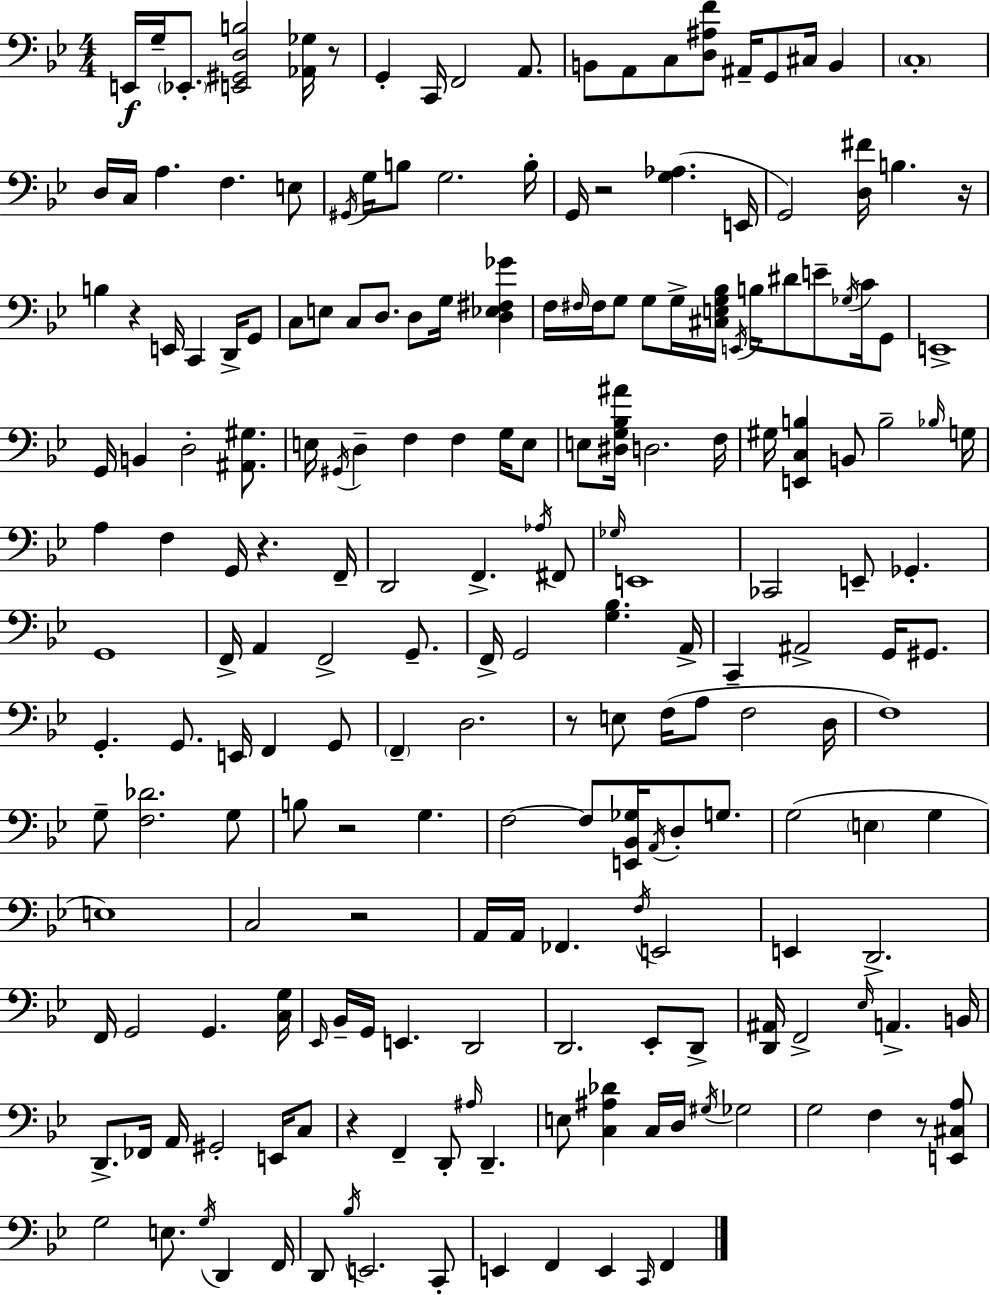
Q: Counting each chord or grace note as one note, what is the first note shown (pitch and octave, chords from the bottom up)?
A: E2